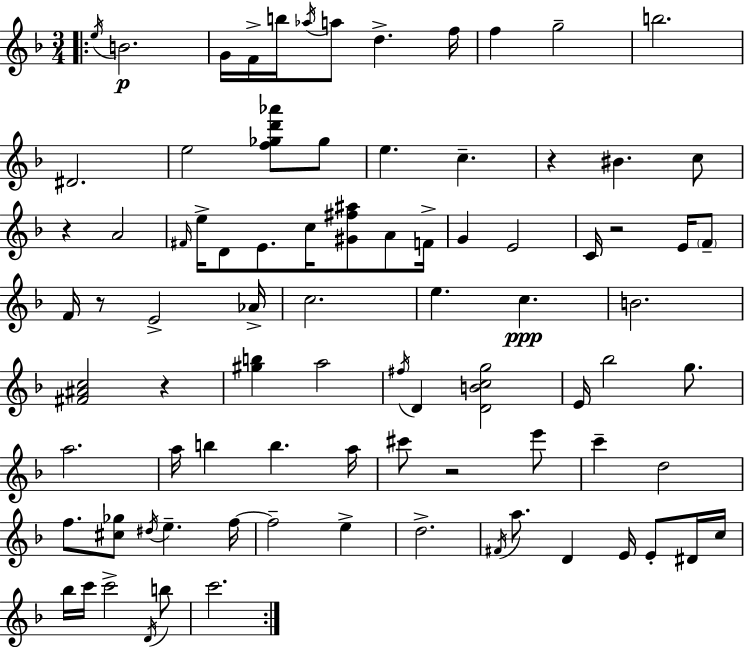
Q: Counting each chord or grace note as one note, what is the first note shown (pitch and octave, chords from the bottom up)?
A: E5